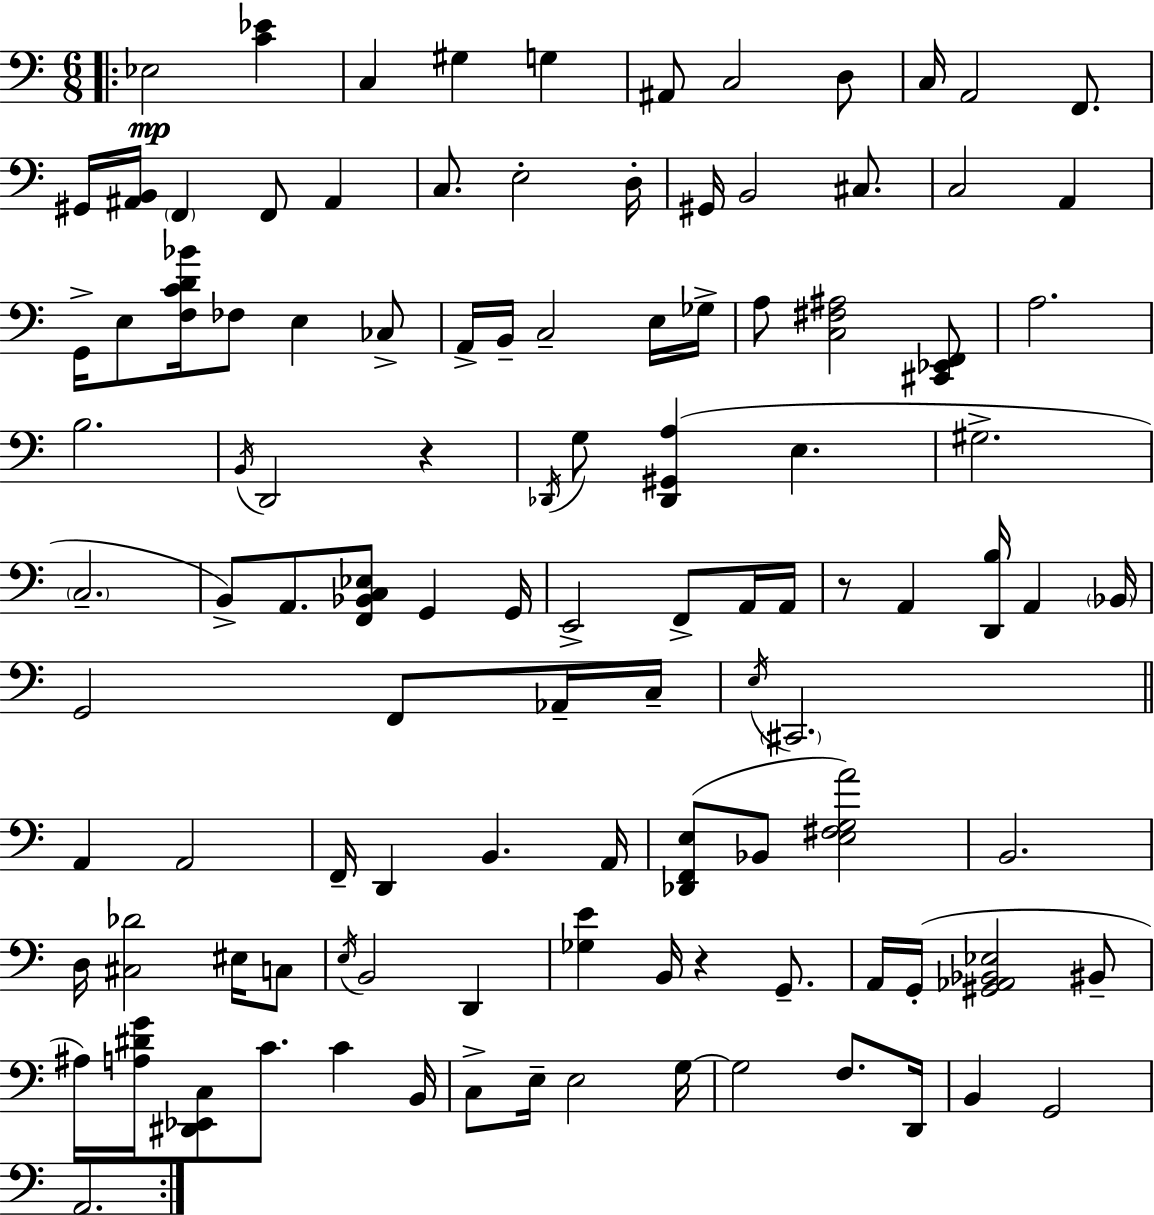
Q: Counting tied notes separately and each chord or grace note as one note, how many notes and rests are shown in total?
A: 110